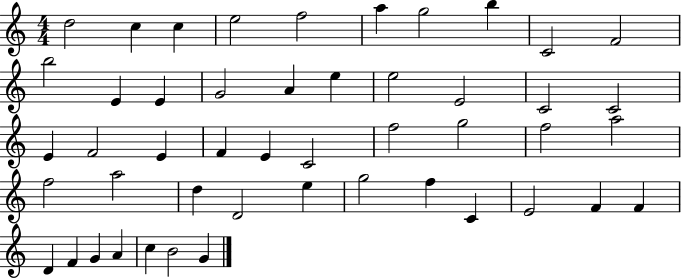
{
  \clef treble
  \numericTimeSignature
  \time 4/4
  \key c \major
  d''2 c''4 c''4 | e''2 f''2 | a''4 g''2 b''4 | c'2 f'2 | \break b''2 e'4 e'4 | g'2 a'4 e''4 | e''2 e'2 | c'2 c'2 | \break e'4 f'2 e'4 | f'4 e'4 c'2 | f''2 g''2 | f''2 a''2 | \break f''2 a''2 | d''4 d'2 e''4 | g''2 f''4 c'4 | e'2 f'4 f'4 | \break d'4 f'4 g'4 a'4 | c''4 b'2 g'4 | \bar "|."
}